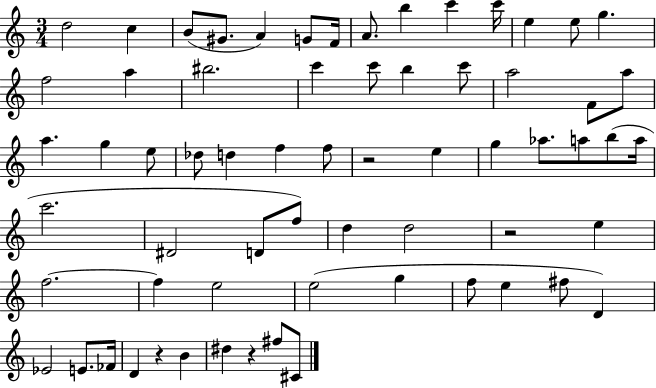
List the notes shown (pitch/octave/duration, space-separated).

D5/h C5/q B4/e G#4/e. A4/q G4/e F4/s A4/e. B5/q C6/q C6/s E5/q E5/e G5/q. F5/h A5/q B#5/h. C6/q C6/e B5/q C6/e A5/h F4/e A5/e A5/q. G5/q E5/e Db5/e D5/q F5/q F5/e R/h E5/q G5/q Ab5/e. A5/e B5/e A5/s C6/h. D#4/h D4/e F5/e D5/q D5/h R/h E5/q F5/h. F5/q E5/h E5/h G5/q F5/e E5/q F#5/e D4/q Eb4/h E4/e. Fb4/s D4/q R/q B4/q D#5/q R/q F#5/e C#4/e